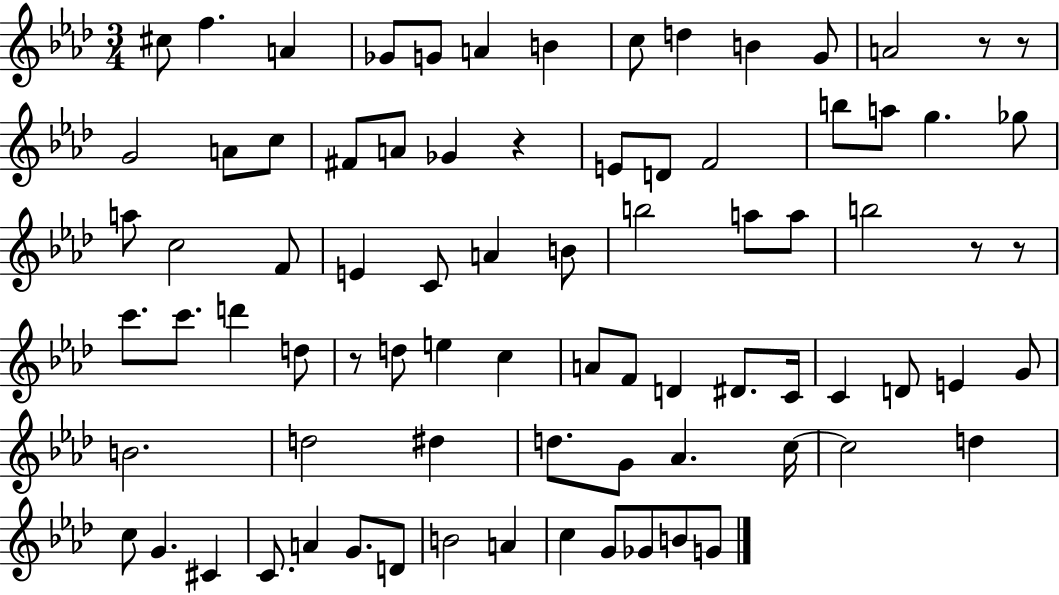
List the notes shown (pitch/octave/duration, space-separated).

C#5/e F5/q. A4/q Gb4/e G4/e A4/q B4/q C5/e D5/q B4/q G4/e A4/h R/e R/e G4/h A4/e C5/e F#4/e A4/e Gb4/q R/q E4/e D4/e F4/h B5/e A5/e G5/q. Gb5/e A5/e C5/h F4/e E4/q C4/e A4/q B4/e B5/h A5/e A5/e B5/h R/e R/e C6/e. C6/e. D6/q D5/e R/e D5/e E5/q C5/q A4/e F4/e D4/q D#4/e. C4/s C4/q D4/e E4/q G4/e B4/h. D5/h D#5/q D5/e. G4/e Ab4/q. C5/s C5/h D5/q C5/e G4/q. C#4/q C4/e. A4/q G4/e. D4/e B4/h A4/q C5/q G4/e Gb4/e B4/e G4/e